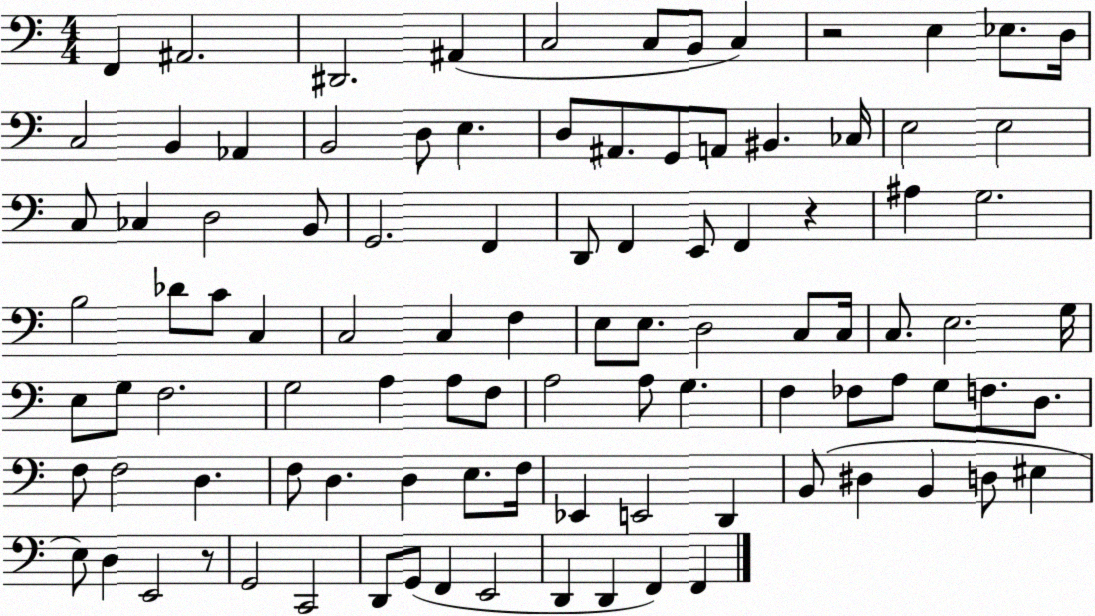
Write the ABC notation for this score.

X:1
T:
M:4/4
L:1/8
K:C clef=bass
F,,2 ^A,,6 | ^D,,6 (^A,,2 | C,4 C, B,, C,2) | z4 E,2 _E,3/2 D,/2 |
C,4 B,,2 _A,,2 | B,,4 D, E,3 | D, ^A,,3/2 G,, =A,, ^B,,3 _C,/2 | E,4 E,4 |
C, _C,2 D,4 B,, | G,,6 F,,2 | D,, F,,2 E,, F,,2 z2 | ^A,2 G,6 |
B,4 _D C C,2 | C,4 C,2 F,2 | E, E,3/2 D,4 C, C,/2 | C,3/2 E,6 G,/2 |
E, G, F,6 | G,4 A,2 A, F, | A,4 A, G,3 | F,2 _F, A, G, =F,3/2 D,3/2 |
F, F,4 D,3 | F, D,3 D,2 E,3/2 F,/2 | _E,,2 =E,,4 D,,2 | (B,, ^D,2 B,,2 =D, ^E,2 |
E,) D,2 E,,4 z | G,,4 C,,4 | D,, (G,, F,,2 E,,4 | D,,2 D,,2 F,,2) F,,2 |]